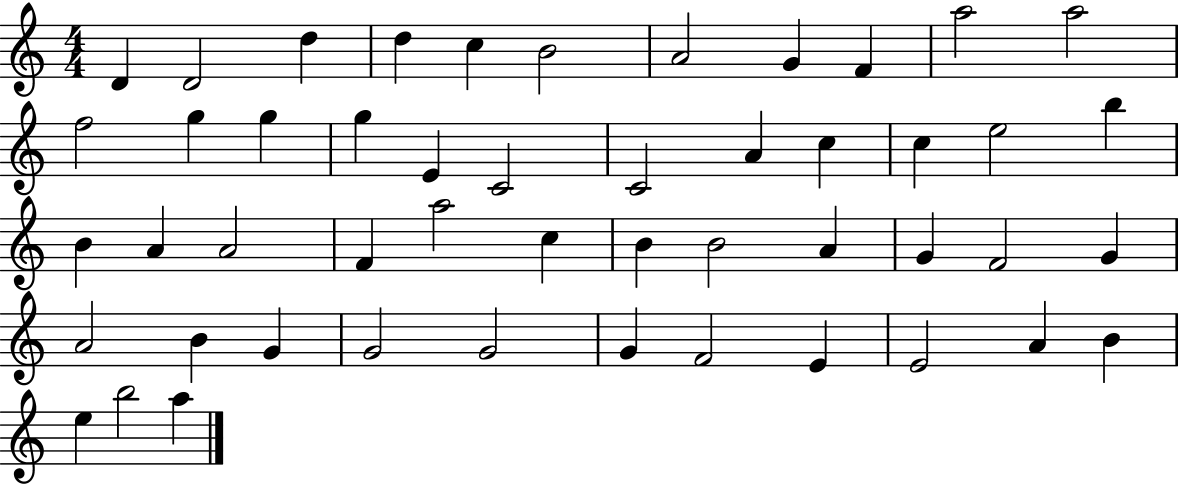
D4/q D4/h D5/q D5/q C5/q B4/h A4/h G4/q F4/q A5/h A5/h F5/h G5/q G5/q G5/q E4/q C4/h C4/h A4/q C5/q C5/q E5/h B5/q B4/q A4/q A4/h F4/q A5/h C5/q B4/q B4/h A4/q G4/q F4/h G4/q A4/h B4/q G4/q G4/h G4/h G4/q F4/h E4/q E4/h A4/q B4/q E5/q B5/h A5/q